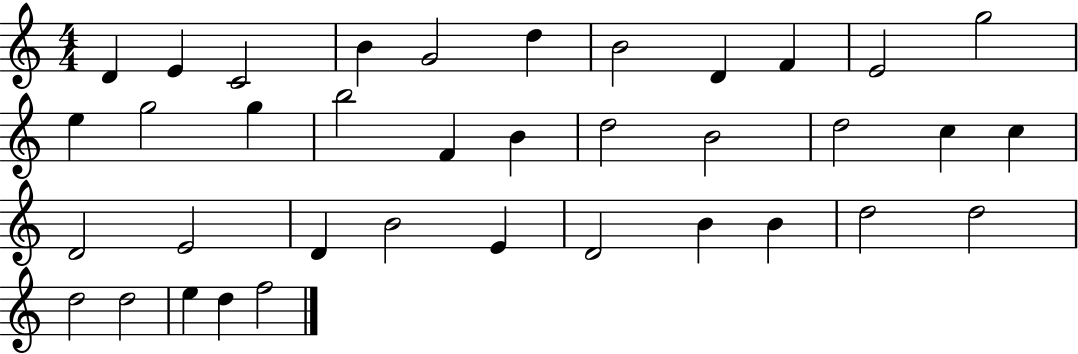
D4/q E4/q C4/h B4/q G4/h D5/q B4/h D4/q F4/q E4/h G5/h E5/q G5/h G5/q B5/h F4/q B4/q D5/h B4/h D5/h C5/q C5/q D4/h E4/h D4/q B4/h E4/q D4/h B4/q B4/q D5/h D5/h D5/h D5/h E5/q D5/q F5/h